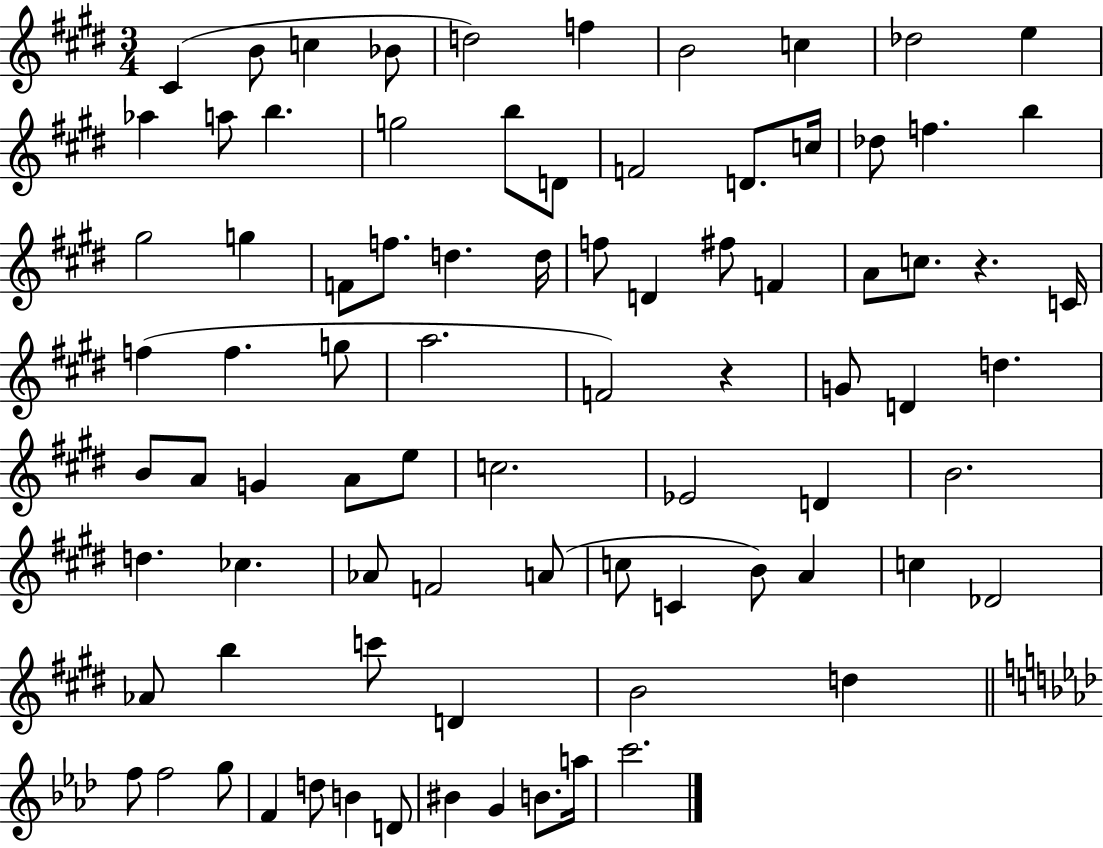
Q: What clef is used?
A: treble